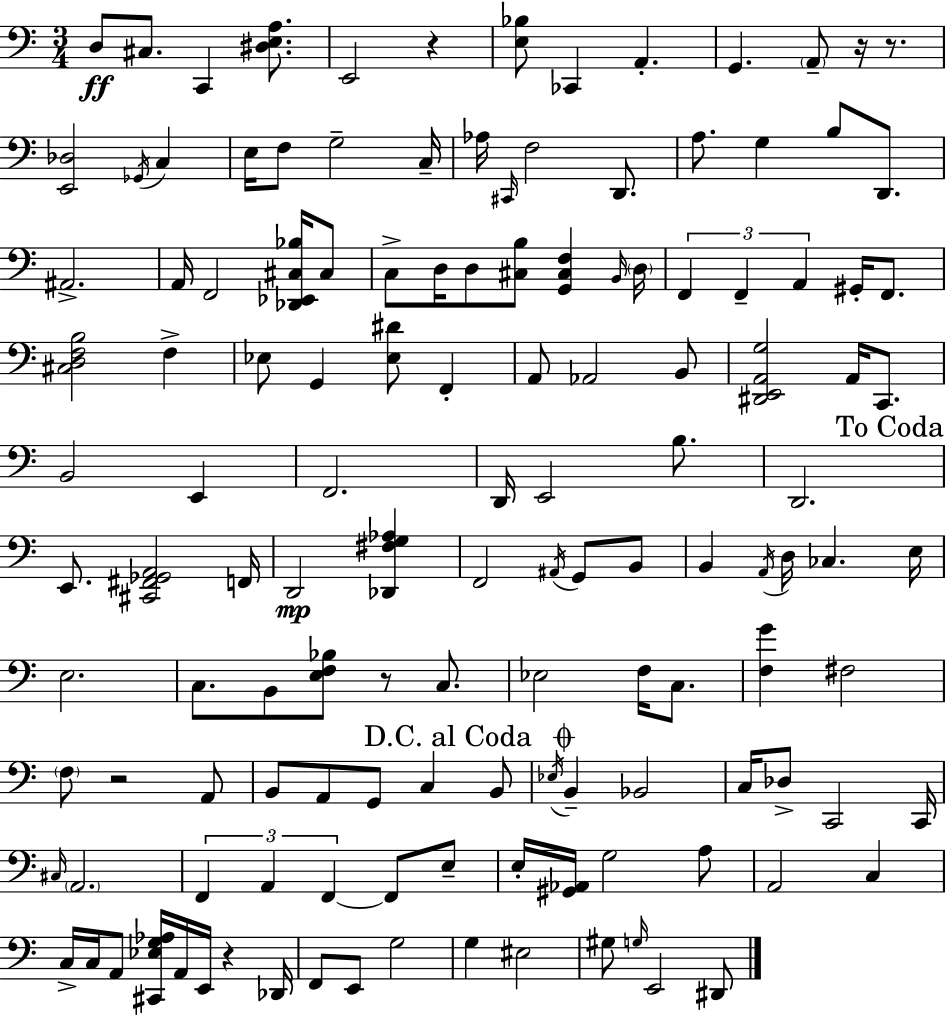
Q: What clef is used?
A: bass